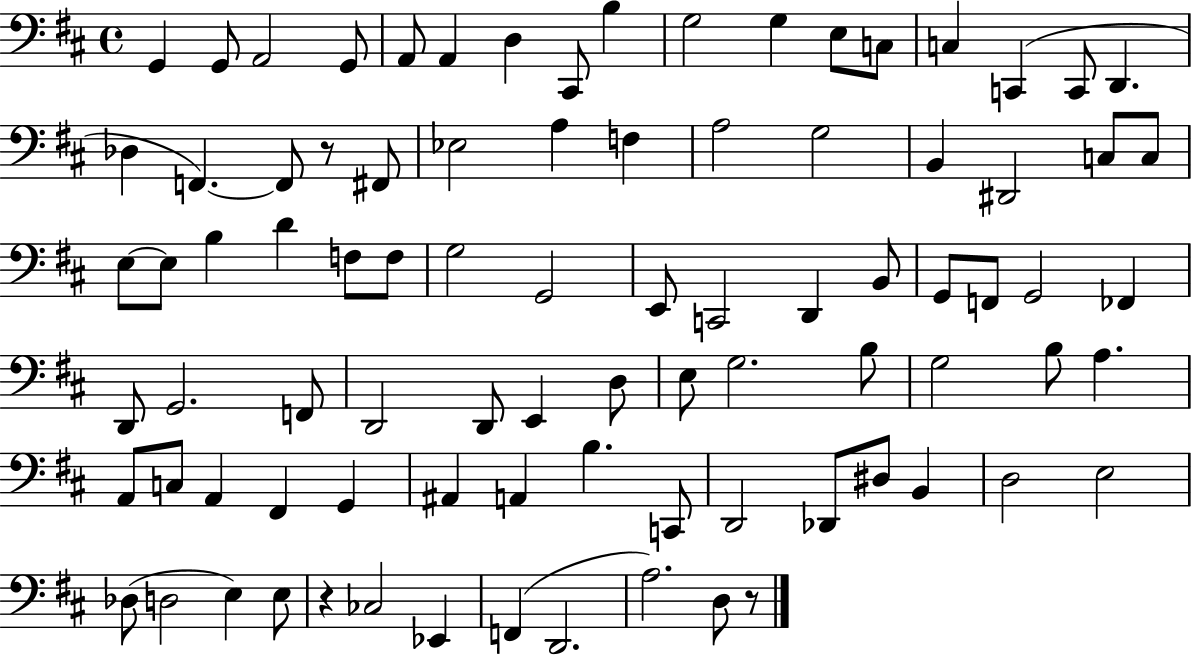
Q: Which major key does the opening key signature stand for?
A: D major